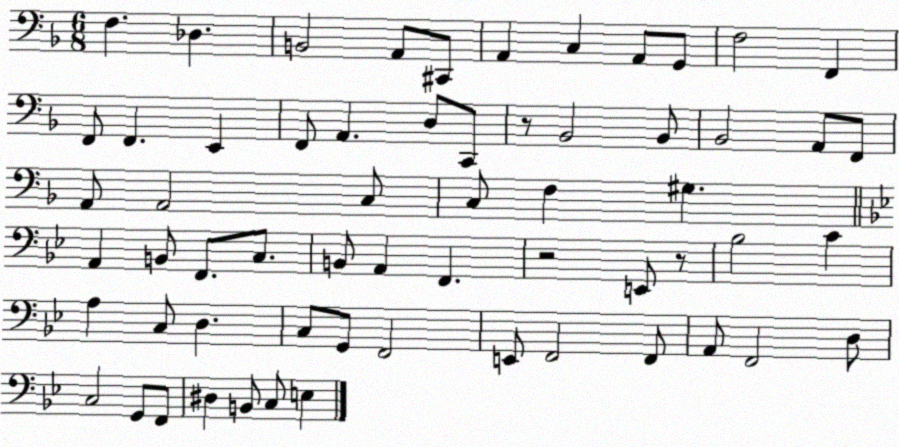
X:1
T:
M:6/8
L:1/8
K:F clef=bass
F,3 _D,3 | =B,,4 A,, ^C,, | A,,2 C,2 A,, G,, | F,4 F,,2 |
F,, F,,3 E,,2 | F,, A,,3 D, C,, | z B,,4 B,, | B,,4 A,, F,, |
A,, A,,4 C, | C, F,2 ^G,3 ||
K:Gm clef=bass
A,,2 =B,, F,,3/2 C,3/2 | =B,, A,,2 F,,3 | z4 =E,, z | B,4 C2 |
A,2 C, D,3 | C, G,, F,,4 | =E,, F,,4 F,, | A,, F,,4 D, |
C,4 G,, F,, | ^D,2 =B,, C, =E,2 |]